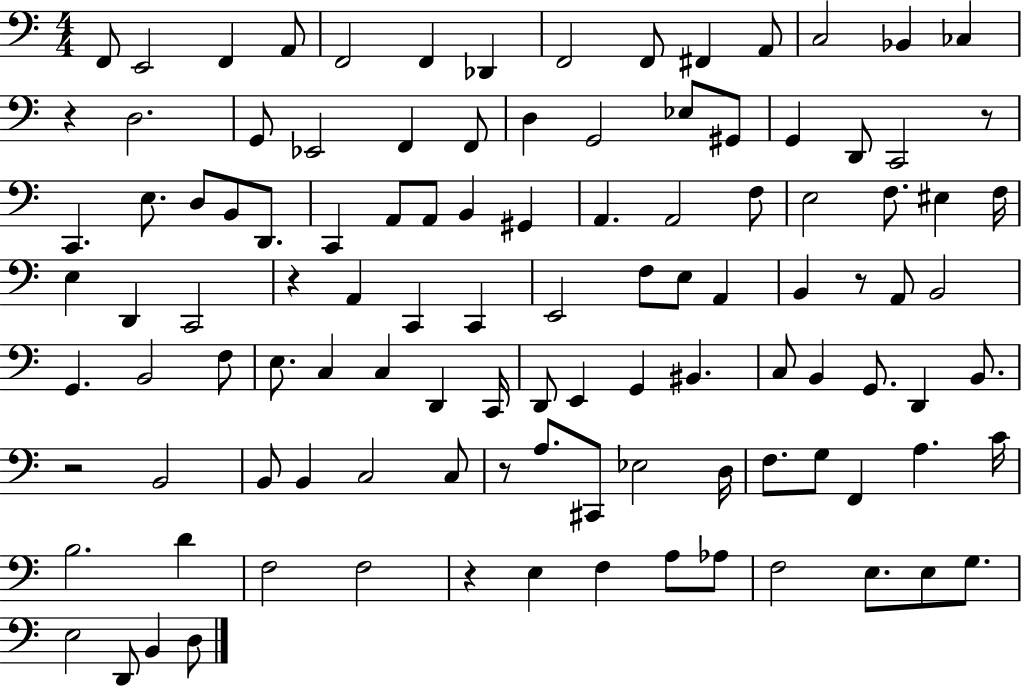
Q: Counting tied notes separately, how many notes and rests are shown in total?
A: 110